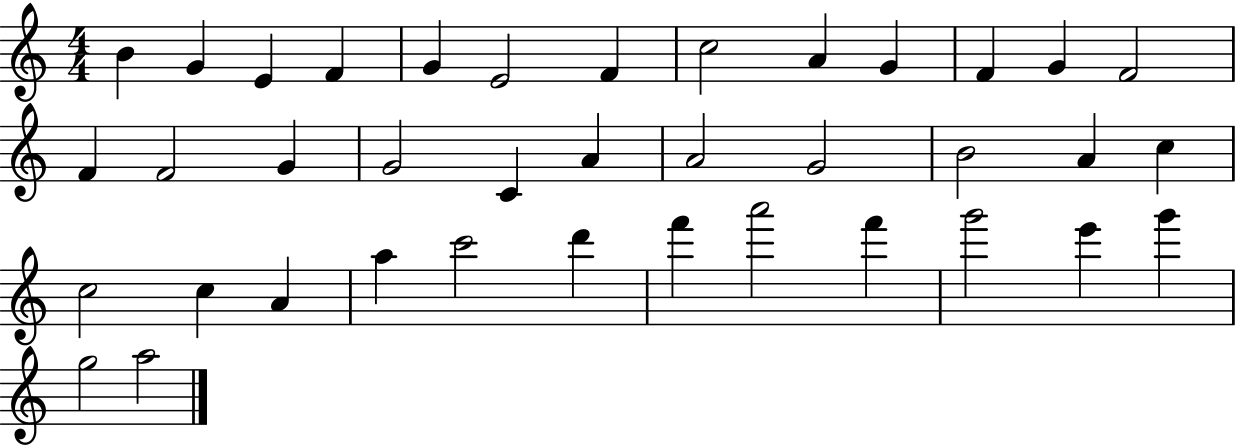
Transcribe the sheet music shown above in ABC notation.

X:1
T:
M:4/4
L:1/8
K:C
B2 G2 E2 F2 | G2 E4 F2 | c4 A2 G2 | F2 G2 F4 |
F2 F4 G2 | G4 C2 A2 | A4 G4 | B4 A2 c2 |
c4 c2 A2 | a2 c'4 d'2 | f'2 a'4 f'2 | g'4 e'2 g'2 |
g4 a4 |]